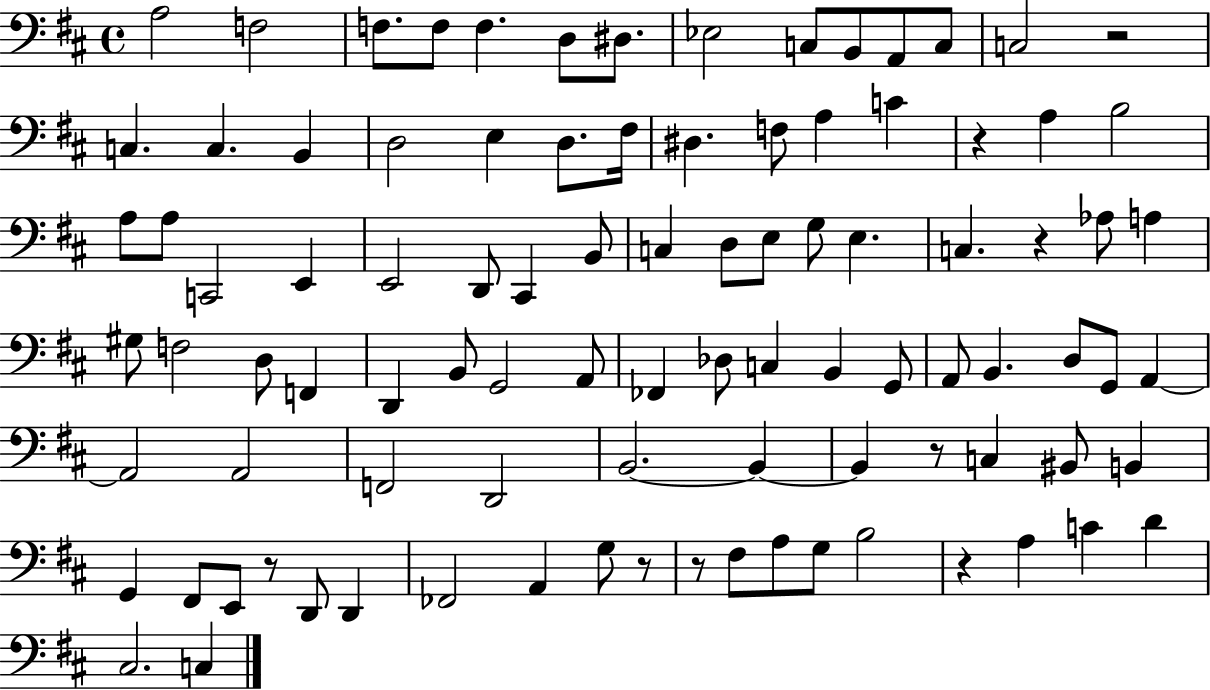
X:1
T:
M:C
L:1/8
K:D clef=bass
A,4 =F,4 | =F,3/2 =F, =F,3 D, ^D,3/2 | _E,4 =C, B,, A,, =C, | =C,4 z4 |
=C,3 =C,3 B,,2 | D,4 E,2 D,3/2 F,/2 | ^D,3 =F, A,2 =C2 | z2 A,2 B,4 |
A, A, =C,,4 E,,2 | E,,4 D,, C,,2 B,, | =C,2 D, E, G, E,3 | =C,3 z2 _A, =A,2 |
^G, =F,4 D, =F,,2 | D,,2 B,, G,,4 A,, | _F,,2 _D, =C,2 B,,2 G,, | A,, B,,3 D, G,, A,,2- |
A,,4 A,,4 | =F,,4 D,,4 | B,,6- B,,2- | B,,2 z =C,2 ^B,, =B,,2 |
G,,2 F,, E,, z D,, D,,2 | _F,,4 A,,2 G, z | z F, A, G, B,4 | z2 A,2 =C2 D2 |
C,6 =C,2 |]